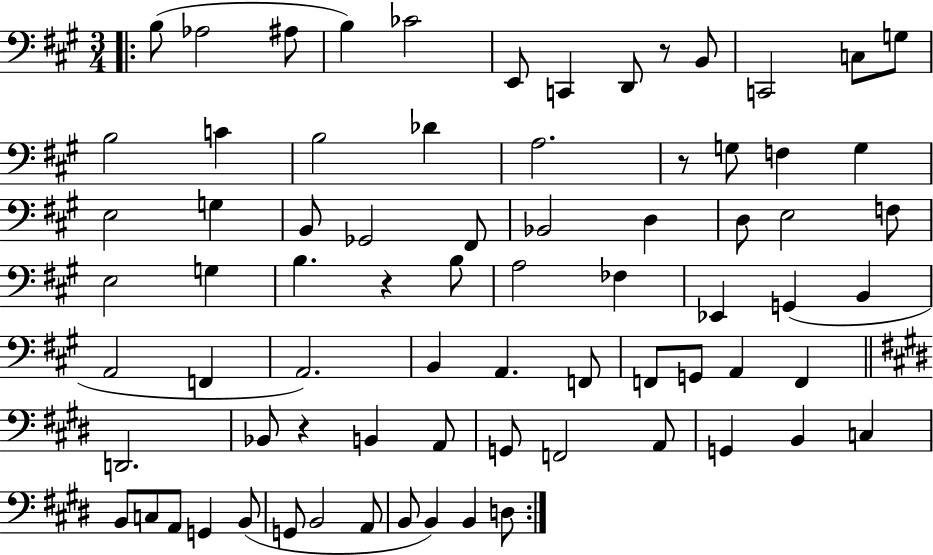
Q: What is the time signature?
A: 3/4